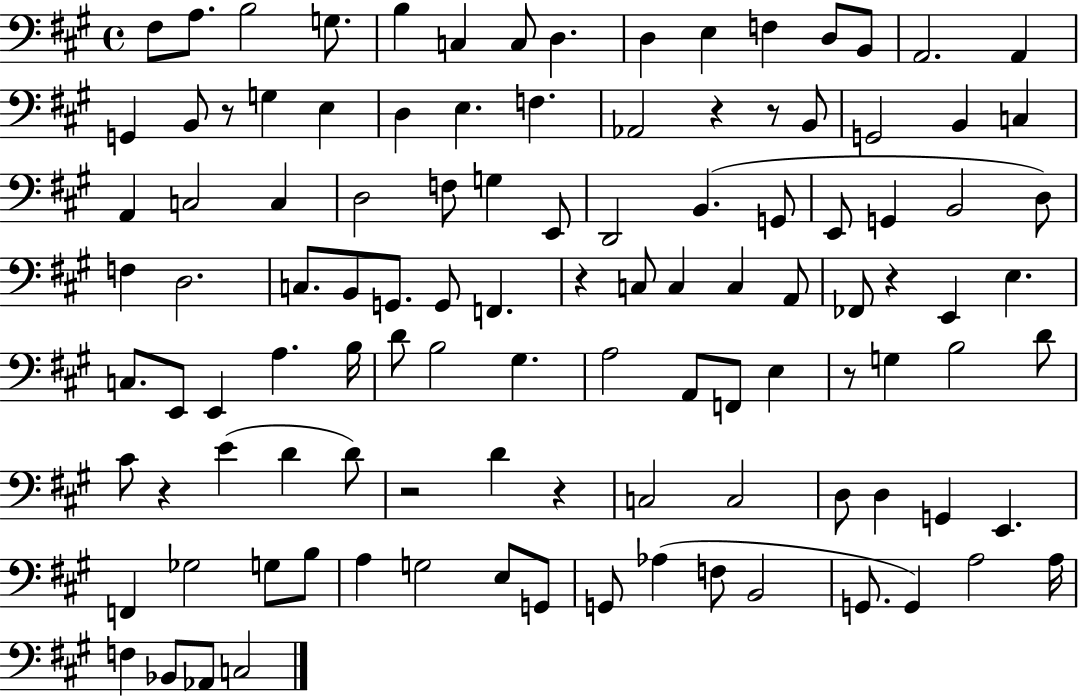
{
  \clef bass
  \time 4/4
  \defaultTimeSignature
  \key a \major
  fis8 a8. b2 g8. | b4 c4 c8 d4. | d4 e4 f4 d8 b,8 | a,2. a,4 | \break g,4 b,8 r8 g4 e4 | d4 e4. f4. | aes,2 r4 r8 b,8 | g,2 b,4 c4 | \break a,4 c2 c4 | d2 f8 g4 e,8 | d,2 b,4.( g,8 | e,8 g,4 b,2 d8) | \break f4 d2. | c8. b,8 g,8. g,8 f,4. | r4 c8 c4 c4 a,8 | fes,8 r4 e,4 e4. | \break c8. e,8 e,4 a4. b16 | d'8 b2 gis4. | a2 a,8 f,8 e4 | r8 g4 b2 d'8 | \break cis'8 r4 e'4( d'4 d'8) | r2 d'4 r4 | c2 c2 | d8 d4 g,4 e,4. | \break f,4 ges2 g8 b8 | a4 g2 e8 g,8 | g,8 aes4( f8 b,2 | g,8. g,4) a2 a16 | \break f4 bes,8 aes,8 c2 | \bar "|."
}